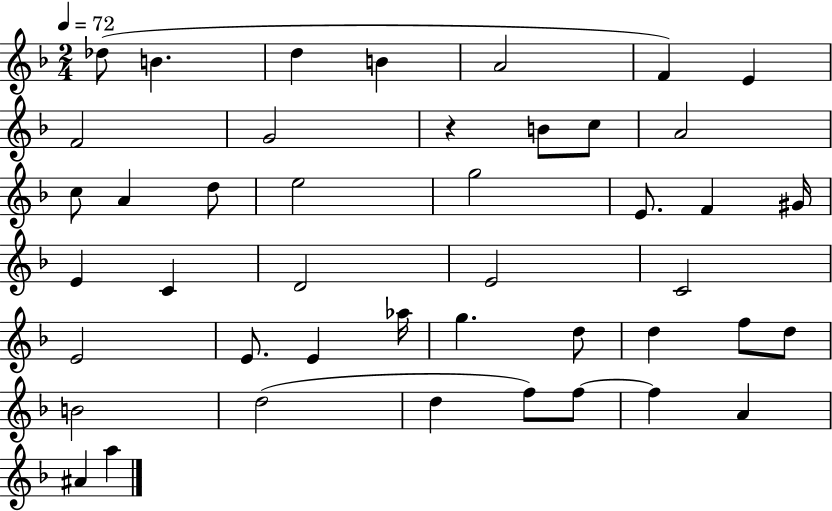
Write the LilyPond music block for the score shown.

{
  \clef treble
  \numericTimeSignature
  \time 2/4
  \key f \major
  \tempo 4 = 72
  des''8( b'4. | d''4 b'4 | a'2 | f'4) e'4 | \break f'2 | g'2 | r4 b'8 c''8 | a'2 | \break c''8 a'4 d''8 | e''2 | g''2 | e'8. f'4 gis'16 | \break e'4 c'4 | d'2 | e'2 | c'2 | \break e'2 | e'8. e'4 aes''16 | g''4. d''8 | d''4 f''8 d''8 | \break b'2 | d''2( | d''4 f''8) f''8~ | f''4 a'4 | \break ais'4 a''4 | \bar "|."
}